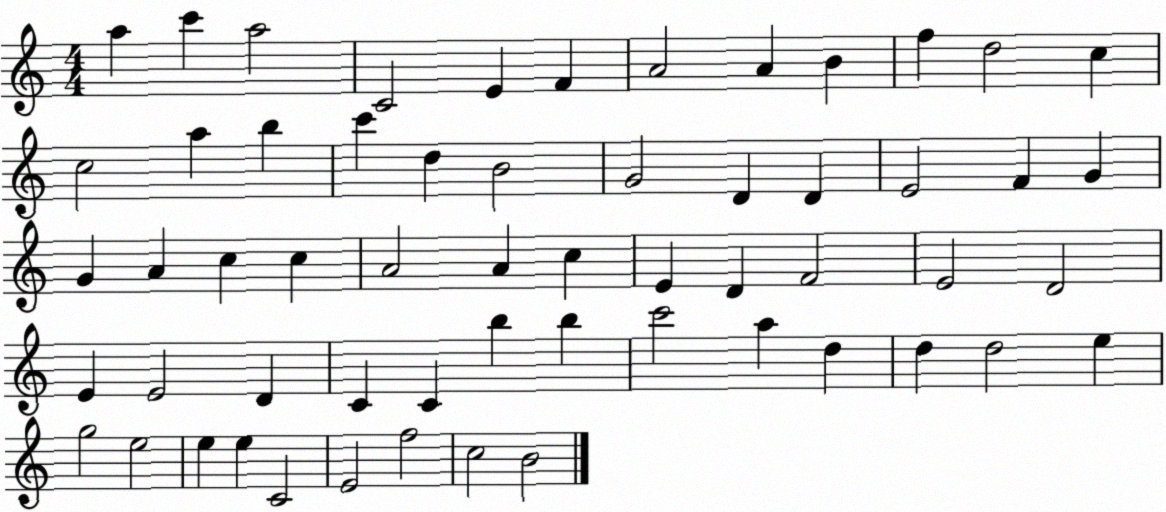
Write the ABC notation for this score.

X:1
T:
M:4/4
L:1/8
K:C
a2 c'2 a4 | C4 E2 F2 | A4 A2 B2 | f2 d4 c2 |
c4 a2 b2 | c'2 d2 B4 | G4 D2 D2 | E4 F2 G2 |
G2 A2 c2 c2 | A4 A2 c2 | E2 D2 F4 | E4 D4 |
E2 E4 D2 | C2 C2 b2 b2 | c'4 a2 d2 | d2 d4 e2 |
g4 e4 | e2 e2 C4 | E4 f4 | c4 B4 |]